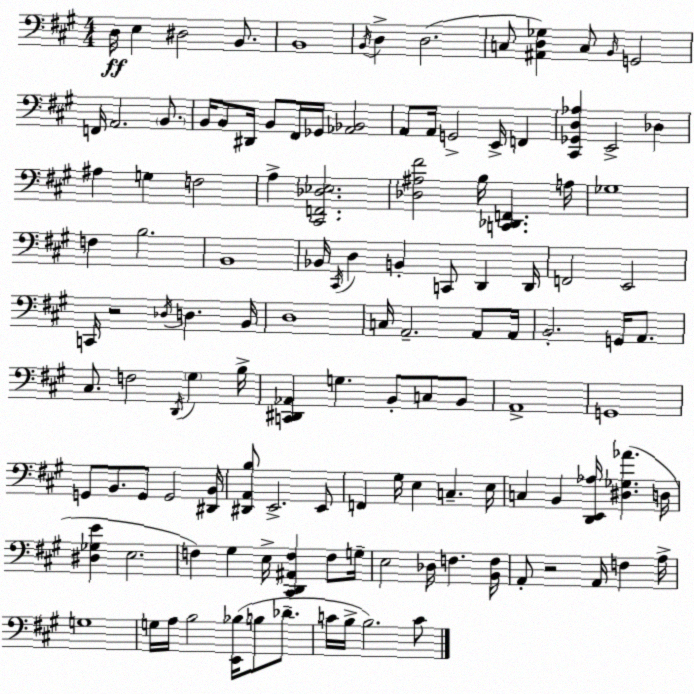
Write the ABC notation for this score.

X:1
T:
M:4/4
L:1/8
K:A clef=bass
!ff!D,/2 E,2 ^D,4 B,,3/2 | B,,8 | {/B,,/2} !accent!D,2 (D,6 | =C, [^A,,D,_G,]2) =C, {B,,/2} =G,,4 |
=F,,/2 A,,6 B,,3/2 | B,,/2 B,, ^D,,/2 B,, F,,/2 _G,,/2 [_A,,_B,,]4 | A,, A,,/2 !accent!=G,,4 !accent!E,,/2 =F,,2 | [C,,_G,,D,_A,]2 !accent!E,,4 _D,2 |
^A,2 =G,2 =F,4 | !accent!A,2 [C,,=F,,_D,_E,]6 | [_D,^A,F]4 B,/2 [=C,,_D,,=F,,]3 =A,/2 | _G,8 |
=F,2 B,6 | B,,8 | _B,,/2 {/C,,/2} D,2 .=B,,2 =C,, D,,2 D,,/2 | =F,,4 E,,4 |
=C,,/2 z4 {/_D,/2} =D,3 B,,/2 | D,8 | =C,/2 !tenuto!A,,6 A,, A,,/2 | .B,,6 =G,,/2 A,,3/2 |
C,3/2 =F,4 {/D,,/2} G,2 !accent!B,/2 | [=C,,^D,,_A,,]2 =G,3 .B,, =C, B,, | !accent!A,,8 | =G,,8 |
=G,, B,,3/2 =G,, =G,,4 [^D,,B,,]/2 | [^D,,A,,B,] !accent!E,,6 E,, | =F,,2 G,/2 E,2 !tenuto!=C,3 E,/2 | =C,2 B,,2 [D,,E,,_A,]/2 ([^D,_G,_A]3 =D,/2 |
[^D,_G,E]2 E,6 | =F,2) G,2 !accent!E,/2 [C,,D,,^A,,=F,]2 =F, !tenuto!=G,/2 | E,4 _D,/2 =F,3 [B,,=F,]/2 | .A,, z4 A,,/2 =F,2 !accent!A,/2 |
=G,8 | =G,/2 A,/2 B,4 ([E,,_B,]/2 =B, !tenuto!_D3/2 | =C/2 !accent!B,/2 B,6) =C |]